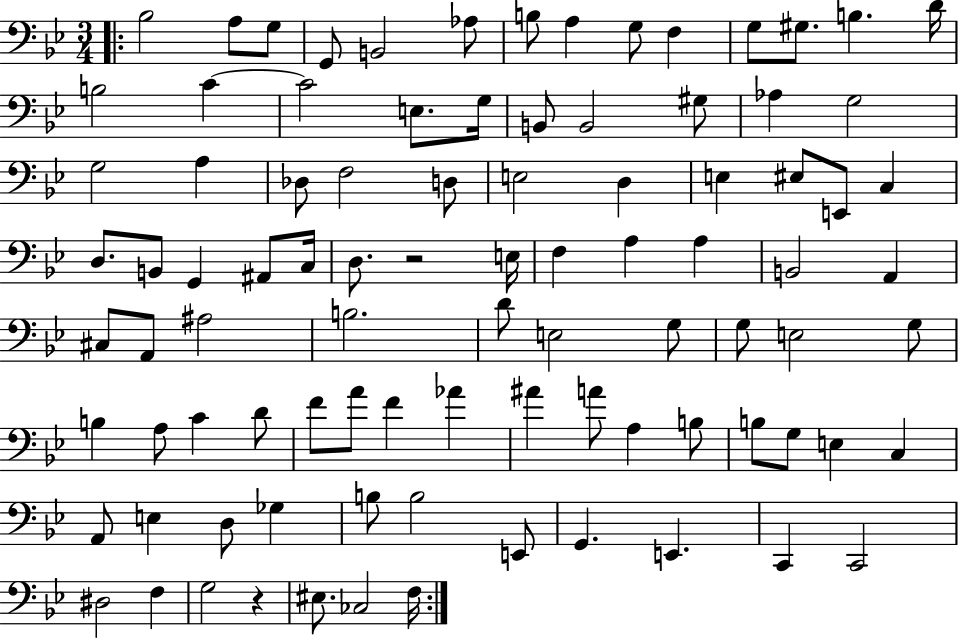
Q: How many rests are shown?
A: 2